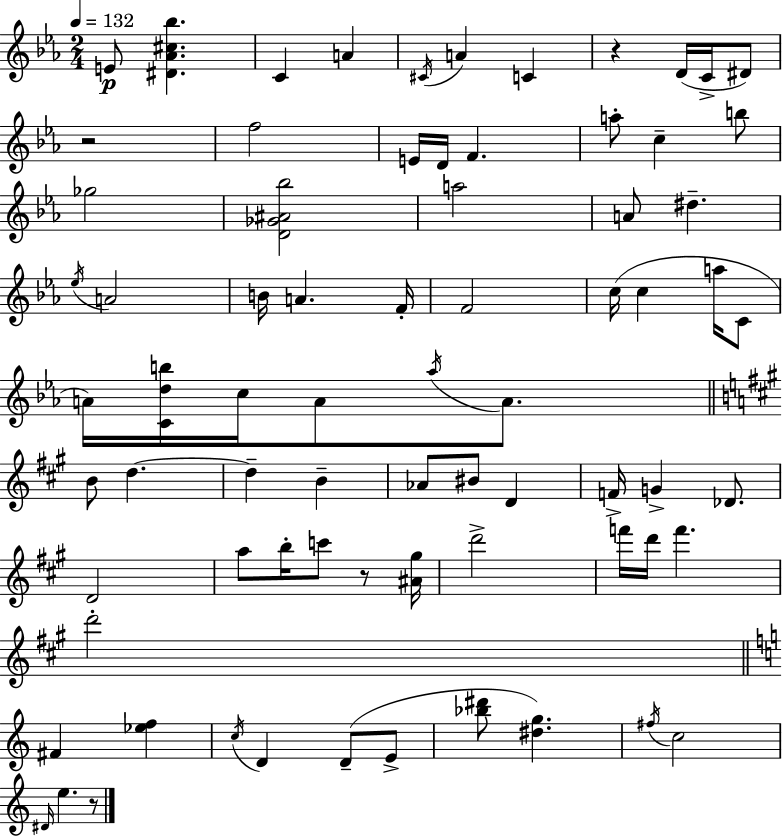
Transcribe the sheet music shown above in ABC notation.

X:1
T:
M:2/4
L:1/8
Q:1/4=132
K:Cm
!p!=E [^DA^cb]3 | C2 =A2 | {/^C/2} =A2 =C2 | z2 (D/2 !accent!C/2 ^D) |
z4 | f4 | =E/2 D/2 F3 | .=a !tenuto!c2 =b |
_g4 | [D_G^Ab]4 | =a4 | =A !tenuto!^d3 |
{/e/2} =A4 | =B/2 =A3 .F/2 | F4 | (c/2 c2 =a/2 C |
=A/2) [Cd=b]/2 c/2 =A {/_a/2} =A3/2 ||
K:A
B d3- | !tenuto!d2 !tenuto!B2 | _A ^B D2 | !accent!=F/2 !accent!=G2 _D3/2 |
D4 | a .b/2 =c' z [^Ag]/2 | !accent!d'4 | =f'/2 d'/2 =f'3 |
.d'4 ||
K:Am
^F2 [_e=f]2 | {/c/2} D2 (!tenuto!D !accent!E | [_b^d'] [^dg]3) | {/^f/2} c4 |
{^D/2} e3 z |]